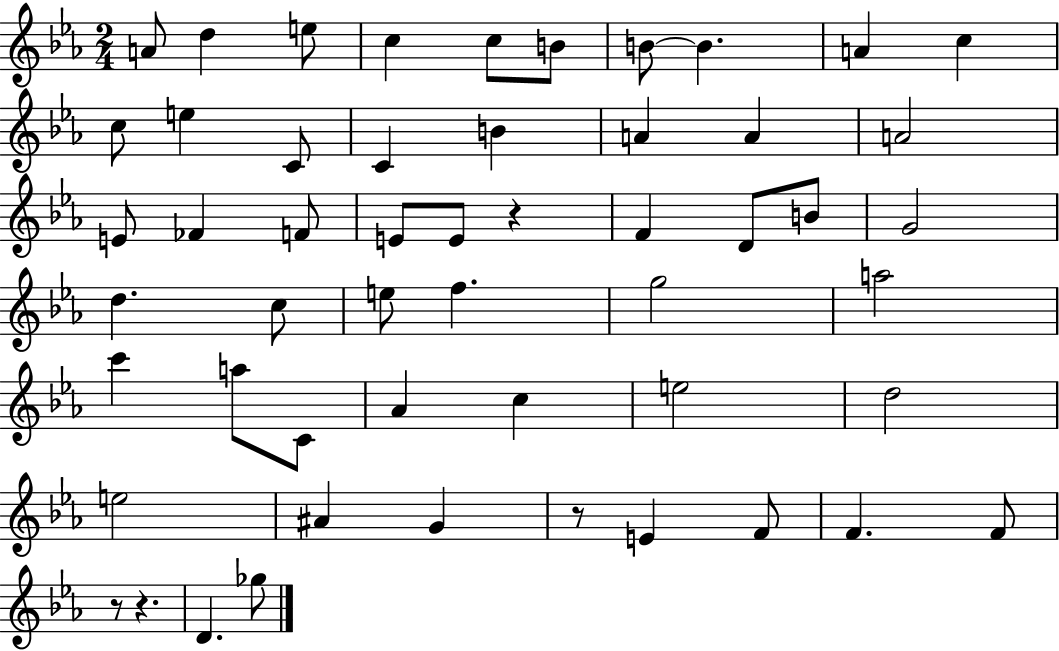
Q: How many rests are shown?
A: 4